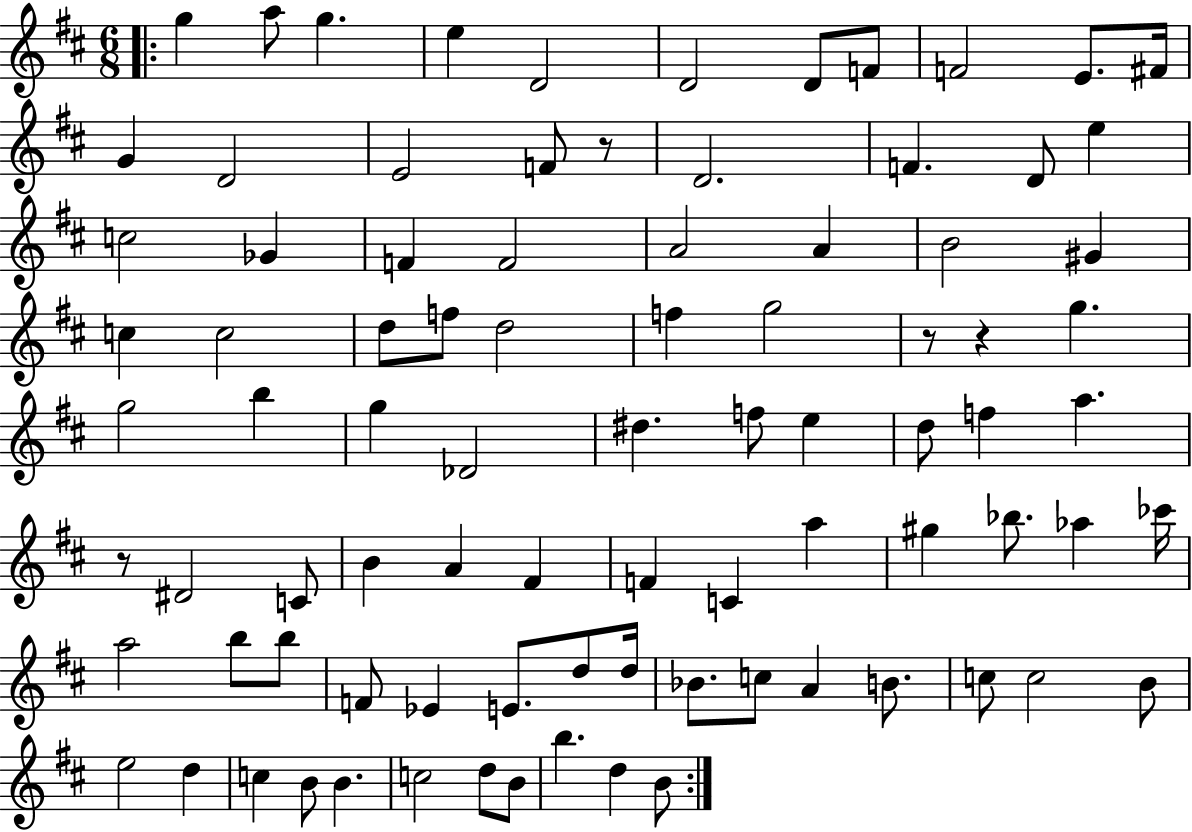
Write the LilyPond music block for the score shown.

{
  \clef treble
  \numericTimeSignature
  \time 6/8
  \key d \major
  \repeat volta 2 { \bar ".|:" g''4 a''8 g''4. | e''4 d'2 | d'2 d'8 f'8 | f'2 e'8. fis'16 | \break g'4 d'2 | e'2 f'8 r8 | d'2. | f'4. d'8 e''4 | \break c''2 ges'4 | f'4 f'2 | a'2 a'4 | b'2 gis'4 | \break c''4 c''2 | d''8 f''8 d''2 | f''4 g''2 | r8 r4 g''4. | \break g''2 b''4 | g''4 des'2 | dis''4. f''8 e''4 | d''8 f''4 a''4. | \break r8 dis'2 c'8 | b'4 a'4 fis'4 | f'4 c'4 a''4 | gis''4 bes''8. aes''4 ces'''16 | \break a''2 b''8 b''8 | f'8 ees'4 e'8. d''8 d''16 | bes'8. c''8 a'4 b'8. | c''8 c''2 b'8 | \break e''2 d''4 | c''4 b'8 b'4. | c''2 d''8 b'8 | b''4. d''4 b'8 | \break }
}